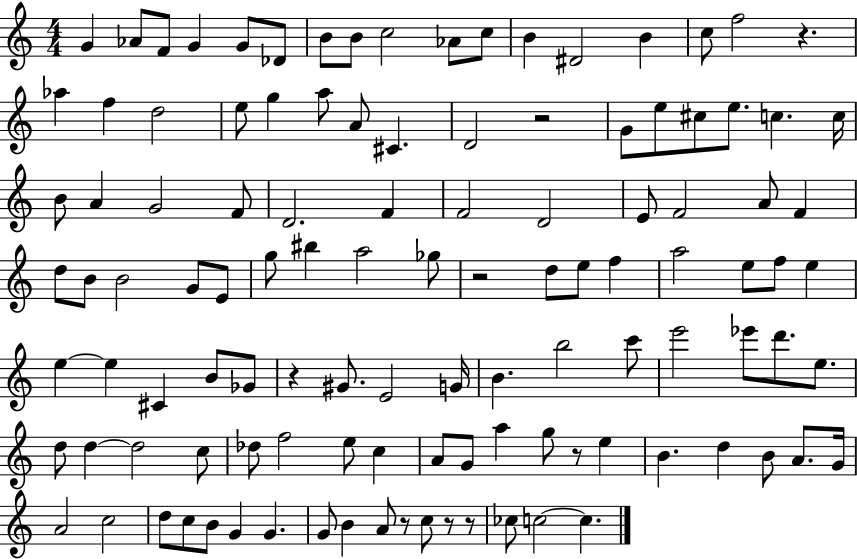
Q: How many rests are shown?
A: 8